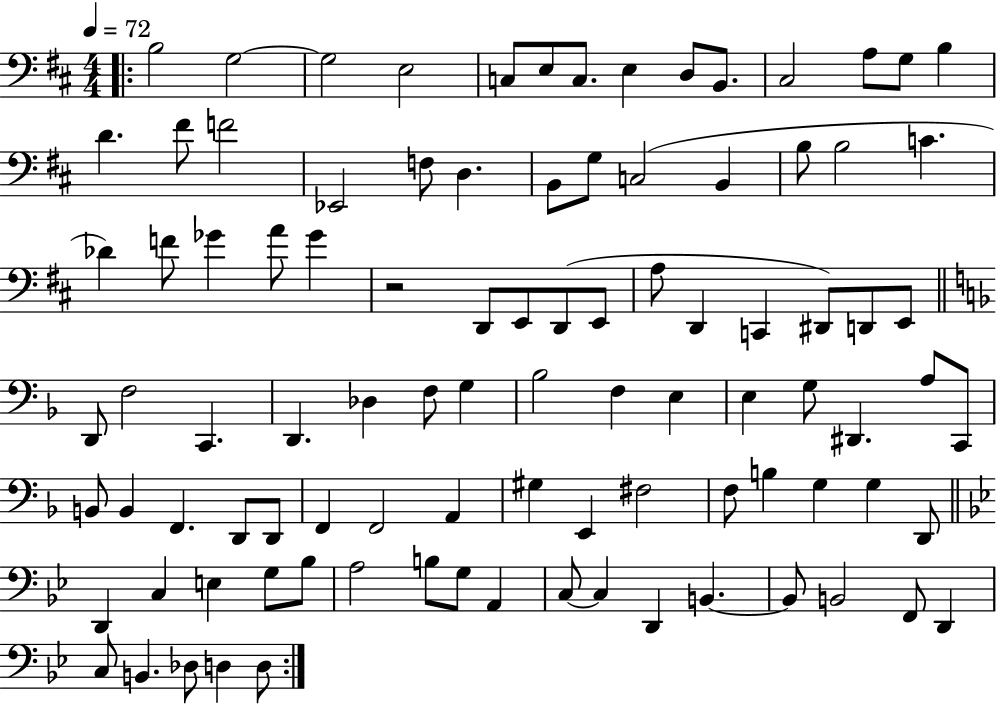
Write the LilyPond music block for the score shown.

{
  \clef bass
  \numericTimeSignature
  \time 4/4
  \key d \major
  \tempo 4 = 72
  \repeat volta 2 { \bar ".|:" b2 g2~ | g2 e2 | c8 e8 c8. e4 d8 b,8. | cis2 a8 g8 b4 | \break d'4. fis'8 f'2 | ees,2 f8 d4. | b,8 g8 c2( b,4 | b8 b2 c'4. | \break des'4) f'8 ges'4 a'8 ges'4 | r2 d,8 e,8 d,8( e,8 | a8 d,4 c,4 dis,8) d,8 e,8 | \bar "||" \break \key f \major d,8 f2 c,4. | d,4. des4 f8 g4 | bes2 f4 e4 | e4 g8 dis,4. a8 c,8 | \break b,8 b,4 f,4. d,8 d,8 | f,4 f,2 a,4 | gis4 e,4 fis2 | f8 b4 g4 g4 d,8 | \break \bar "||" \break \key bes \major d,4 c4 e4 g8 bes8 | a2 b8 g8 a,4 | c8~ c4 d,4 b,4.~ | b,8 b,2 f,8 d,4 | \break c8 b,4. des8 d4 d8 | }
}